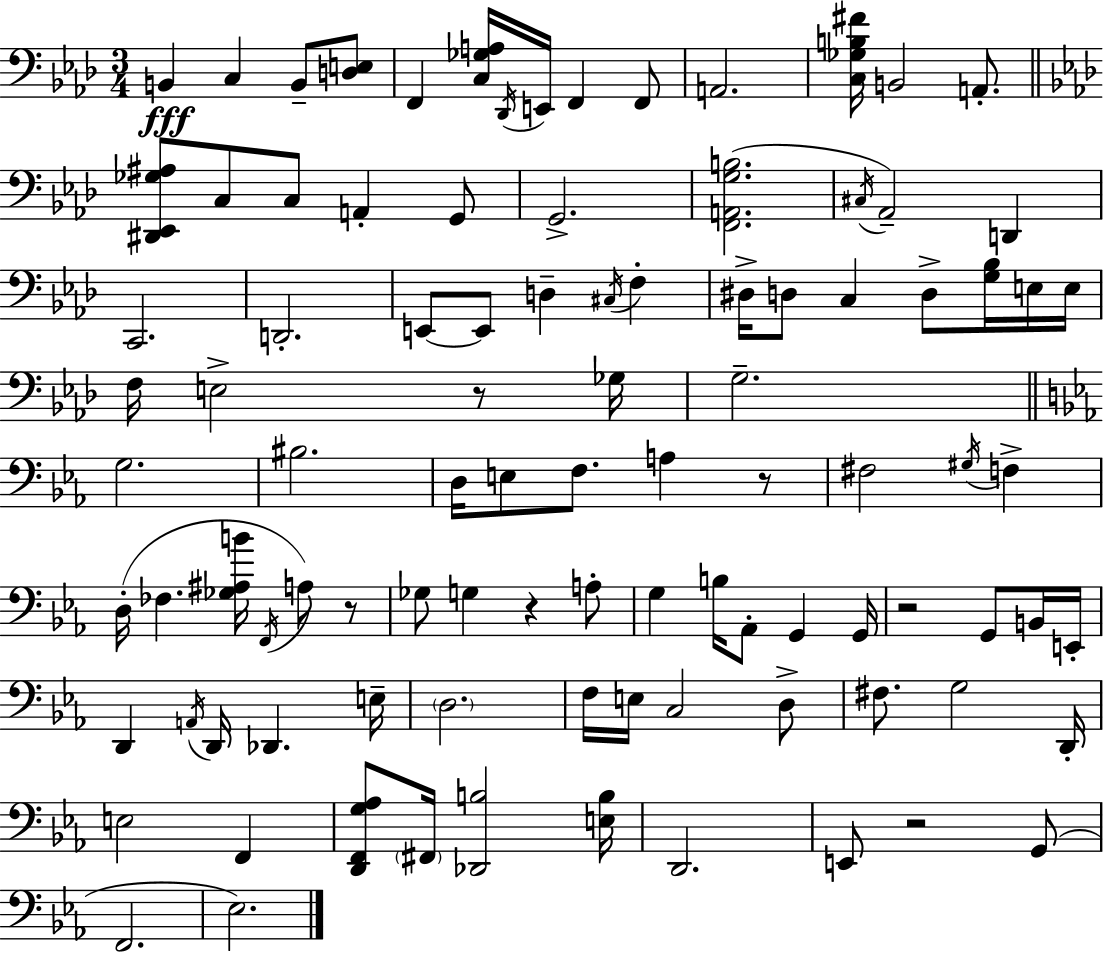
{
  \clef bass
  \numericTimeSignature
  \time 3/4
  \key aes \major
  b,4\fff c4 b,8-- <d e>8 | f,4 <c ges a>16 \acciaccatura { des,16 } e,16 f,4 f,8 | a,2. | <c ges b fis'>16 b,2 a,8.-. | \break \bar "||" \break \key f \minor <dis, ees, ges ais>8 c8 c8 a,4-. g,8 | g,2.-> | <f, a, g b>2.( | \acciaccatura { cis16 } aes,2--) d,4 | \break c,2. | d,2.-. | e,8~ e,8 d4-- \acciaccatura { cis16 } f4-. | dis16-> d8 c4 d8-> <g bes>16 e16 e16 | \break f16 e2-> r8 ges16 | g2.-- | \bar "||" \break \key ees \major g2. | bis2. | d16 e8 f8. a4 r8 | fis2 \acciaccatura { gis16 } f4-> | \break d16-.( fes4. <ges ais b'>16 \acciaccatura { f,16 } a8) r8 | ges8 g4 r4 a8-. | g4 b16 aes,8-. g,4 g,16 | r2 g,8 b,16 e,16-. | \break d,4 \acciaccatura { a,16 } d,16 des,4. e16-- | \parenthesize d2. | f16 e16 c2 d8-> | fis8. g2 d,16-. | \break e2 f,4 | <d, f, g aes>8 \parenthesize fis,16 <des, b>2 <e b>16 | d,2. | e,8 r2 g,8( | \break f,2. | ees2.) | \bar "|."
}